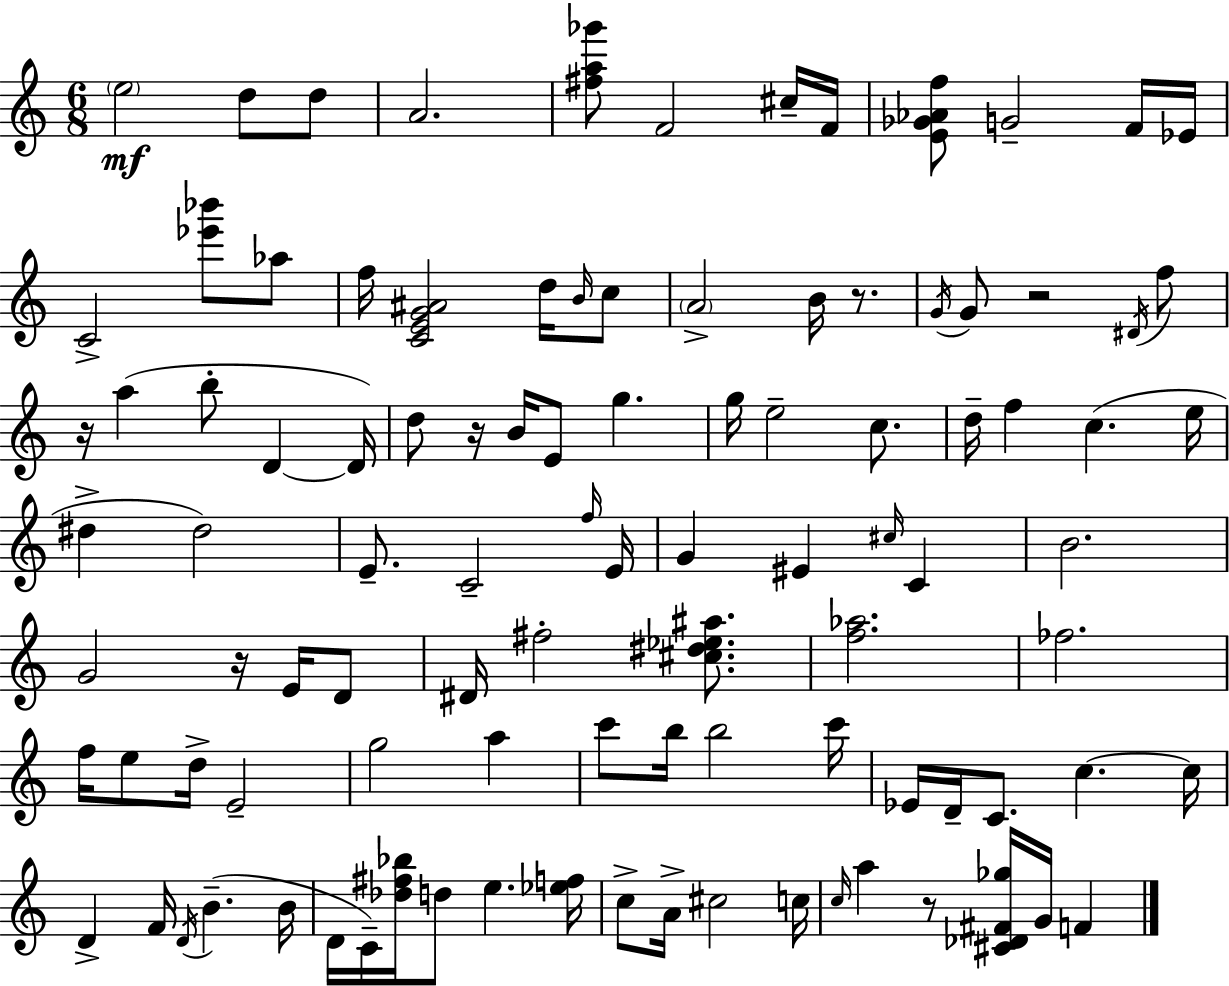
{
  \clef treble
  \numericTimeSignature
  \time 6/8
  \key a \minor
  \parenthesize e''2\mf d''8 d''8 | a'2. | <fis'' a'' ges'''>8 f'2 cis''16-- f'16 | <e' ges' aes' f''>8 g'2-- f'16 ees'16 | \break c'2-> <ees''' bes'''>8 aes''8 | f''16 <c' e' g' ais'>2 d''16 \grace { b'16 } c''8 | \parenthesize a'2-> b'16 r8. | \acciaccatura { g'16 } g'8 r2 \acciaccatura { dis'16 } f''8 | \break r16 a''4( b''8-. d'4~ d'16) | d''8 r16 b'16 e'8 g''4. | g''16 e''2-- c''8. | d''16-- f''4 c''4.( e''16 | \break dis''4-> dis''2) | e'8.-- c'2-- \grace { f''16 } e'16 | g'4 eis'4 \grace { cis''16 } c'4 | b'2. | \break g'2 r16 e'16 d'8 | dis'16 fis''2-. <cis'' dis'' ees'' ais''>8. | <f'' aes''>2. | fes''2. | \break f''16 e''8 d''16-> e'2-- | g''2 a''4 | c'''8 b''16 b''2 c'''16 | ees'16 d'16-- c'8. c''4.~ c''16 | \break d'4-> f'16 \acciaccatura { d'16 } b'4.--( b'16 | d'16 c'16--) <des'' fis'' bes''>16 d''8 e''4. <ees'' f''>16 | c''8-> a'16-> cis''2 c''16 | \grace { c''16 } a''4 r8 <cis' des' fis' ges''>16 g'16 f'4 | \break \bar "|."
}